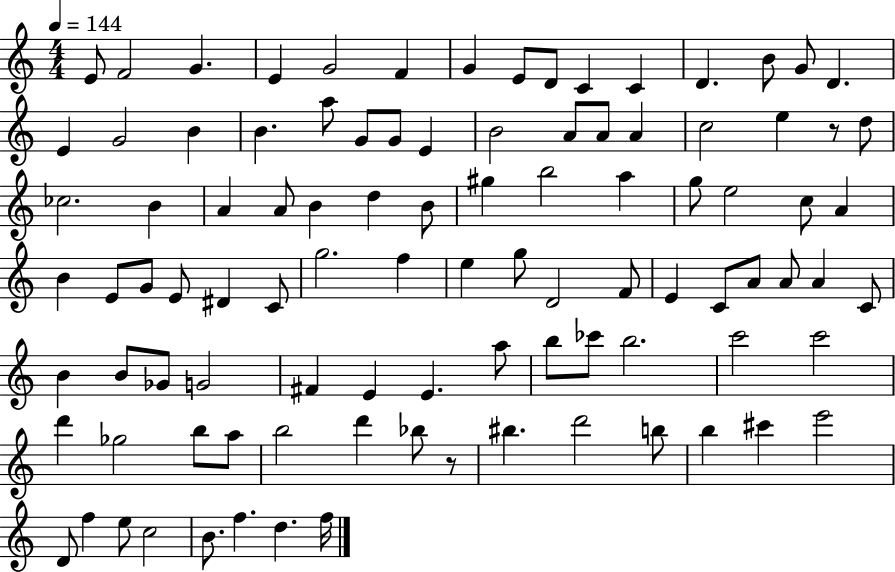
X:1
T:
M:4/4
L:1/8
Q:1/4=144
K:C
E F4 G3 | E2 G4 F2 | G2 E D C2 C2 | D3 B G D3 |
E2 G4 B2 | B3 a G G E2 | B4 A A A2 | c4 e2 z d |
_c6 B2 | A2 A B2 d2 B | ^g2 b4 a2 | g e4 c A2 |
B2 E G E ^D2 C | g6 f2 | e2 g D4 F | E2 C A A A2 C |
B2 B _G =G4 | ^F2 E2 E3 a | b _c' b6 | c'4 c'4 |
d'2 _g4 b a | b4 d'2 _b z | ^b3 d'4 =b | b2 ^c'2 e'4 |
D f2 e c4 | B3/2 f3 d3 f/2 |]